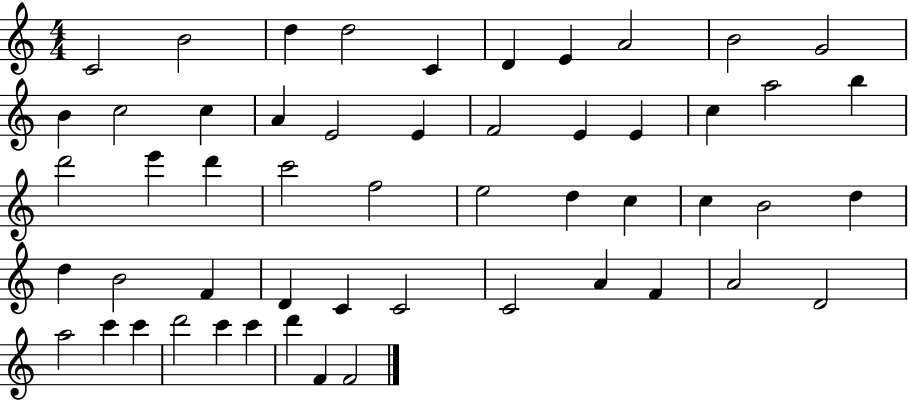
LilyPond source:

{
  \clef treble
  \numericTimeSignature
  \time 4/4
  \key c \major
  c'2 b'2 | d''4 d''2 c'4 | d'4 e'4 a'2 | b'2 g'2 | \break b'4 c''2 c''4 | a'4 e'2 e'4 | f'2 e'4 e'4 | c''4 a''2 b''4 | \break d'''2 e'''4 d'''4 | c'''2 f''2 | e''2 d''4 c''4 | c''4 b'2 d''4 | \break d''4 b'2 f'4 | d'4 c'4 c'2 | c'2 a'4 f'4 | a'2 d'2 | \break a''2 c'''4 c'''4 | d'''2 c'''4 c'''4 | d'''4 f'4 f'2 | \bar "|."
}